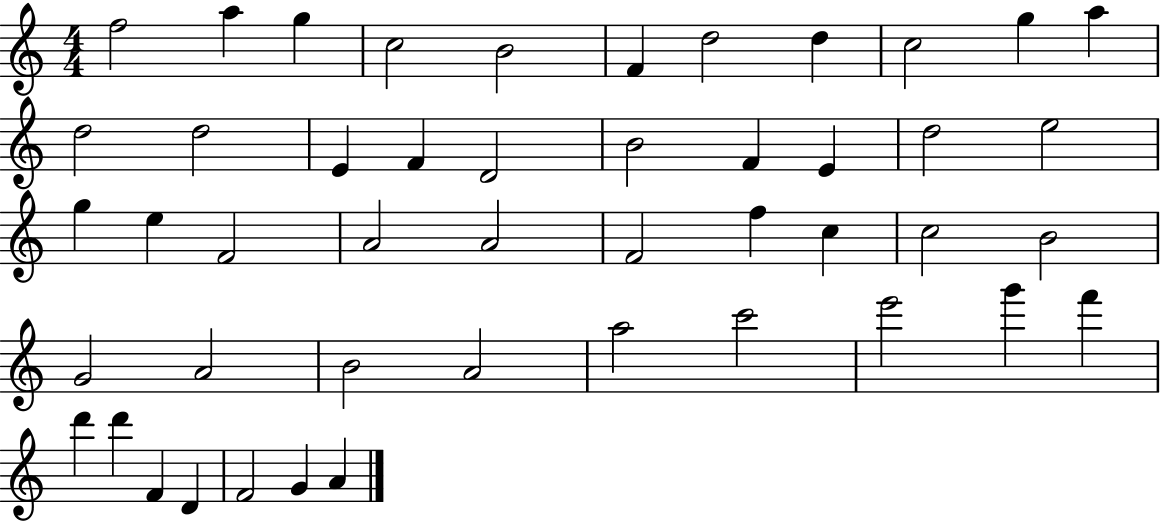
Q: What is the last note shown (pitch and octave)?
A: A4